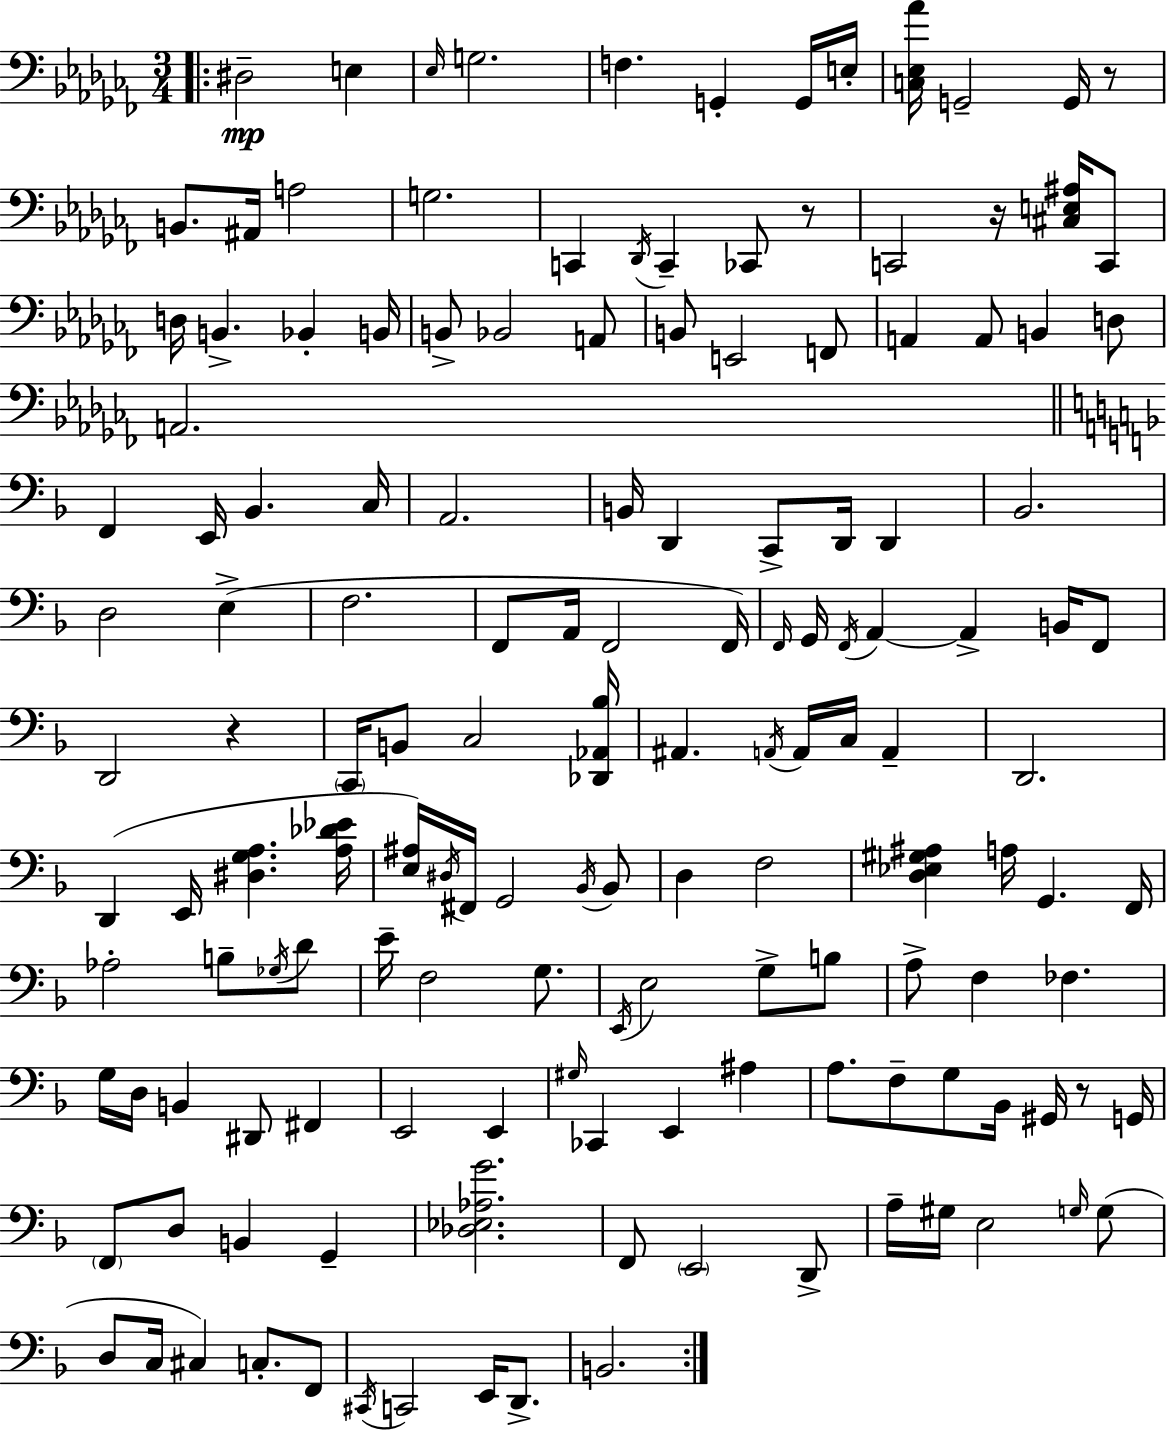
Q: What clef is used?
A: bass